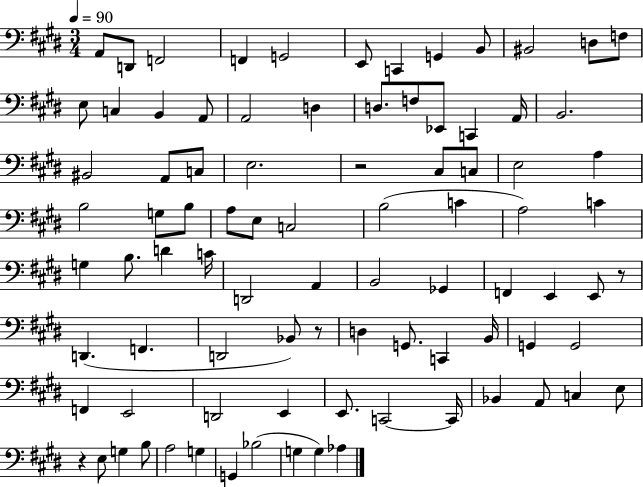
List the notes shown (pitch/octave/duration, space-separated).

A2/e D2/e F2/h F2/q G2/h E2/e C2/q G2/q B2/e B#2/h D3/e F3/e E3/e C3/q B2/q A2/e A2/h D3/q D3/e. F3/e Eb2/e C2/q A2/s B2/h. B#2/h A2/e C3/e E3/h. R/h C#3/e C3/e E3/h A3/q B3/h G3/e B3/e A3/e E3/e C3/h B3/h C4/q A3/h C4/q G3/q B3/e. D4/q C4/s D2/h A2/q B2/h Gb2/q F2/q E2/q E2/e R/e D2/q. F2/q. D2/h Bb2/e R/e D3/q G2/e. C2/q B2/s G2/q G2/h F2/q E2/h D2/h E2/q E2/e. C2/h C2/s Bb2/q A2/e C3/q E3/e R/q E3/e G3/q B3/e A3/h G3/q G2/q Bb3/h G3/q G3/q Ab3/q